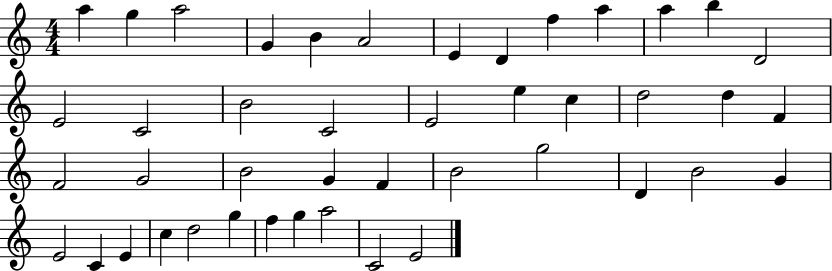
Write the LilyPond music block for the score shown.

{
  \clef treble
  \numericTimeSignature
  \time 4/4
  \key c \major
  a''4 g''4 a''2 | g'4 b'4 a'2 | e'4 d'4 f''4 a''4 | a''4 b''4 d'2 | \break e'2 c'2 | b'2 c'2 | e'2 e''4 c''4 | d''2 d''4 f'4 | \break f'2 g'2 | b'2 g'4 f'4 | b'2 g''2 | d'4 b'2 g'4 | \break e'2 c'4 e'4 | c''4 d''2 g''4 | f''4 g''4 a''2 | c'2 e'2 | \break \bar "|."
}